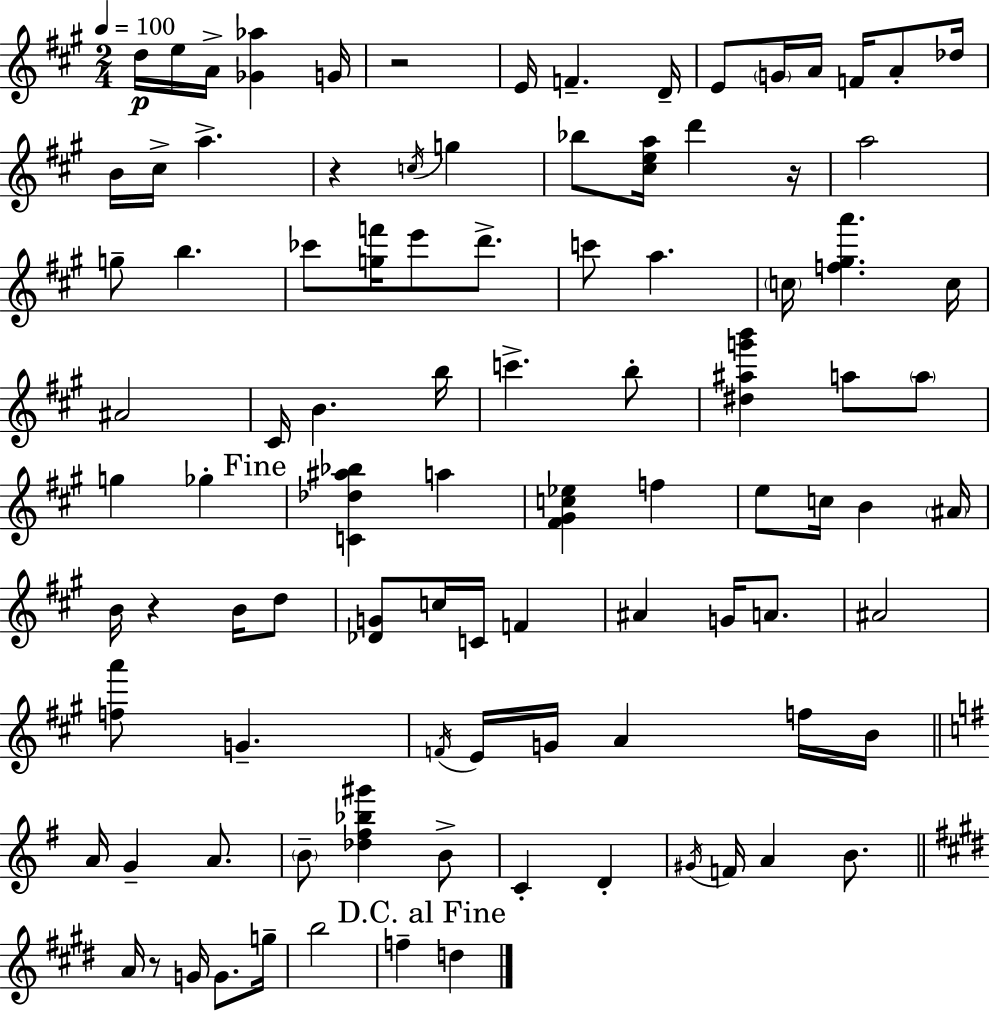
{
  \clef treble
  \numericTimeSignature
  \time 2/4
  \key a \major
  \tempo 4 = 100
  d''16\p e''16 a'16-> <ges' aes''>4 g'16 | r2 | e'16 f'4.-- d'16-- | e'8 \parenthesize g'16 a'16 f'16 a'8-. des''16 | \break b'16 cis''16-> a''4.-> | r4 \acciaccatura { c''16 } g''4 | bes''8 <cis'' e'' a''>16 d'''4 r16 | a''2 | \break g''8-- b''4. | ces'''8 <g'' f'''>16 e'''8 d'''8.-> | c'''8 a''4. | \parenthesize c''16 <f'' gis'' a'''>4. c''16 | \break ais'2 | cis'16 b'4. b''16 | c'''4.-> b''8-. | <dis'' ais'' g''' b'''>4 a''8 \parenthesize a''8 | \break g''4 ges''4-. | \once \override Score.RehearsalMark.break-visibility = #begin-of-line-invisible \once \override Score.RehearsalMark.self-alignment-X = #RIGHT \mark "Fine" <c' des'' ais'' bes''>4 a''4 | <fis' gis' c'' ees''>4 f''4 | e''8 c''16 b'4 \parenthesize ais'16 | \break b'16 r4 b'16 d''8 | <des' g'>8 c''16 c'16 f'4 | ais'4 g'16 a'8. | ais'2 | \break <f'' a'''>8 g'4.-- | \acciaccatura { f'16 } e'16 g'16 a'4 f''16 b'16 | \bar "||" \break \key g \major a'16 g'4-- a'8. | \parenthesize b'8-- <des'' fis'' bes'' gis'''>4 b'8-> | c'4-. d'4-. | \acciaccatura { gis'16 } f'16 a'4 b'8. | \break \bar "||" \break \key e \major a'16 r8 g'16 g'8. g''16-- | b''2 | f''4-- d''4 | \once \override Score.RehearsalMark.break-visibility = #begin-of-line-invisible \once \override Score.RehearsalMark.self-alignment-X = #RIGHT \mark "D.C. al Fine" \bar "|."
}